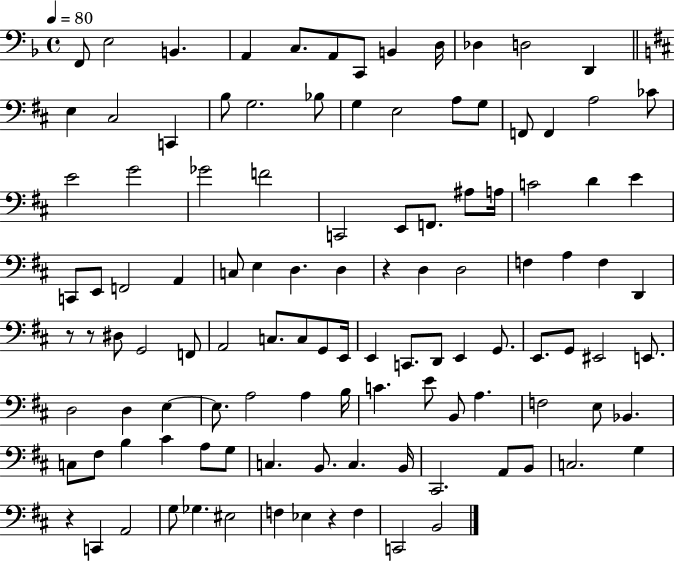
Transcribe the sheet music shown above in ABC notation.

X:1
T:
M:C
L:1/8
Q:1/4=80
K:F clef=bass
F,, E,4 =B,,3 | A,,2 C,3/2 A,, C,, =B,,2 D,/2 | _D,2 =D,4 =D,,2 ||
K:D clef=bass
E,2 C,4 =C,,2 | B, G,6 _B, | G,2 E,4 A, G, | =F,, =F,,2 A,4 _C |
E4 G4 | _G4 =F4 | =C,,4 E,, =F,,3/2 ^A, =A,/2 | =C4 D2 E2 |
=C,, E,, =F,,4 A,,2 | =C, E,2 D,3 D,2 | z2 D,2 D,4 | =F,2 A,2 =F,2 D,,2 |
z z ^D, G,,4 =F,, | A,,4 =C,3/2 =C, G,, E,,/2 | E,,2 =C,,3/2 D,, E,,2 G,,3/2 | E,,3/2 G,, ^E,,4 =E,,3/2 |
D,4 D,2 E,2- | E,3/2 A,4 A,2 B,/2 | =C3 E B,, A,3 | =F,4 E, _B,,3 |
=C, F, B,2 ^C2 A, G, | =C,3 B,,3/2 =C,3 B,,/2 | C,,6 A,, B,, | =C,6 G,2 |
z2 =C,,2 A,,4 | G, _G,3 ^E,4 | =F,2 _E,2 z2 =F,2 | =C,,4 B,,4 |]